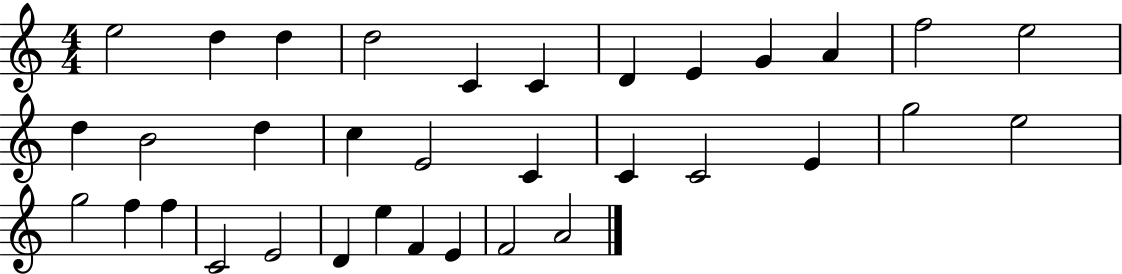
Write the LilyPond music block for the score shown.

{
  \clef treble
  \numericTimeSignature
  \time 4/4
  \key c \major
  e''2 d''4 d''4 | d''2 c'4 c'4 | d'4 e'4 g'4 a'4 | f''2 e''2 | \break d''4 b'2 d''4 | c''4 e'2 c'4 | c'4 c'2 e'4 | g''2 e''2 | \break g''2 f''4 f''4 | c'2 e'2 | d'4 e''4 f'4 e'4 | f'2 a'2 | \break \bar "|."
}